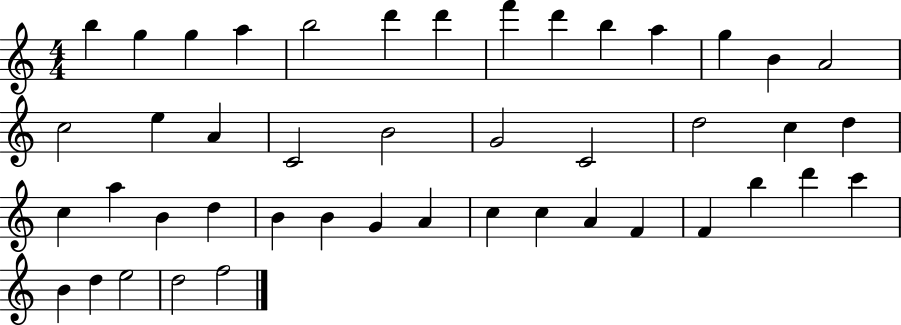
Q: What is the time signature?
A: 4/4